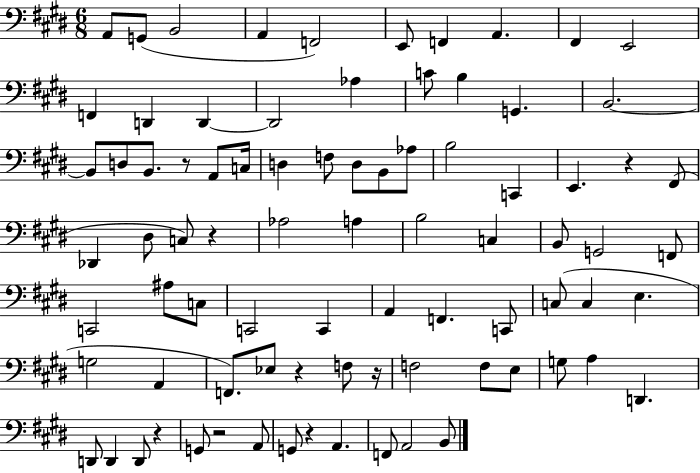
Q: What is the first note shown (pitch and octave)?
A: A2